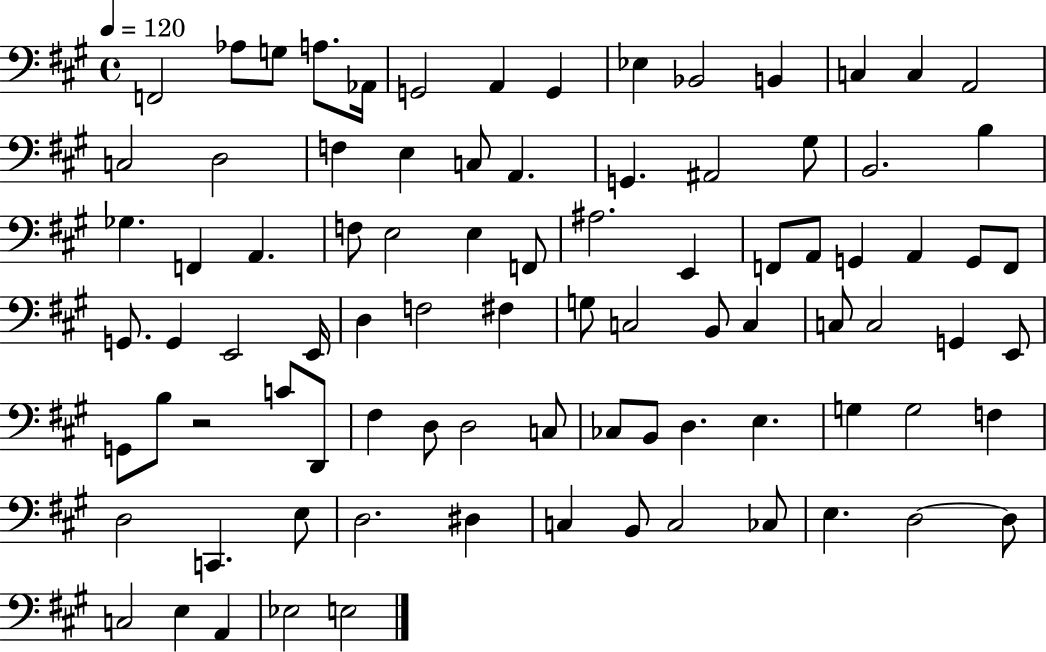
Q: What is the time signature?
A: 4/4